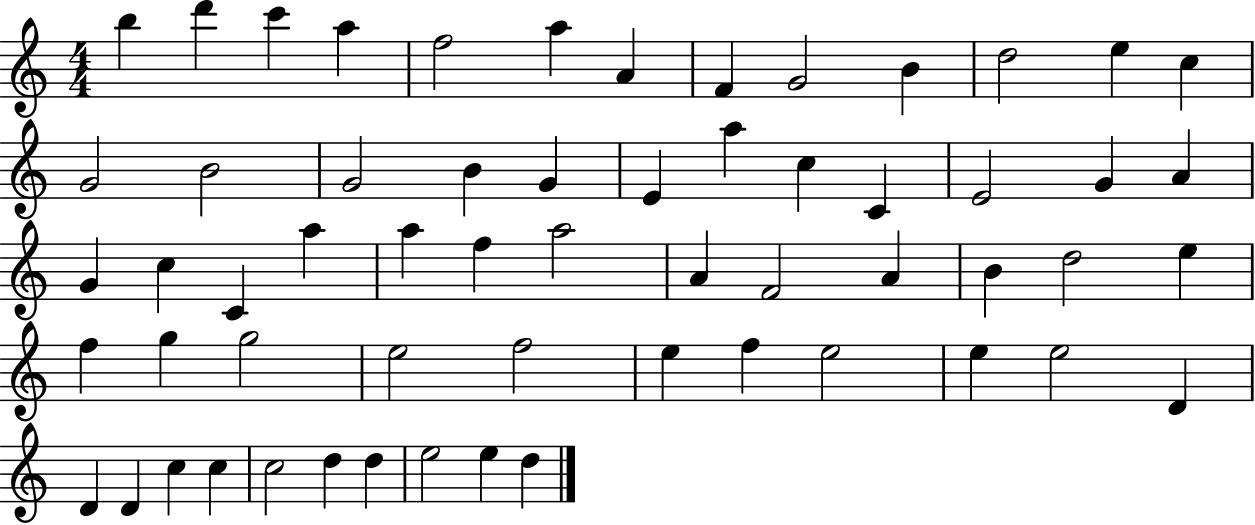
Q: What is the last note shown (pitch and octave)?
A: D5